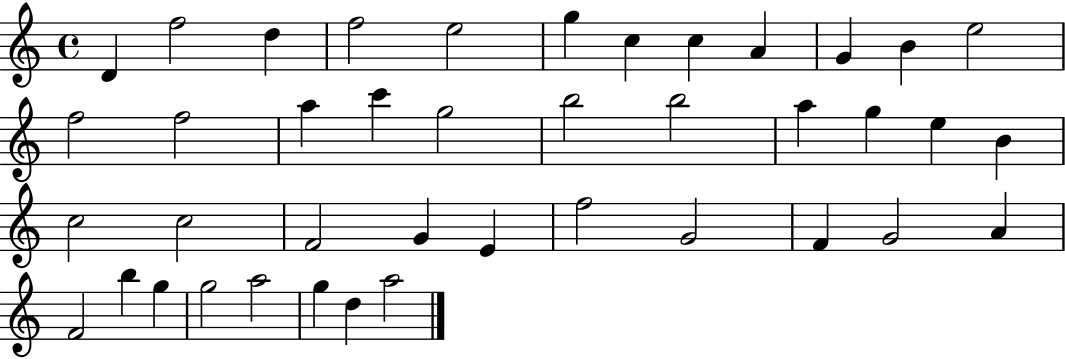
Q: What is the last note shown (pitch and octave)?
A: A5